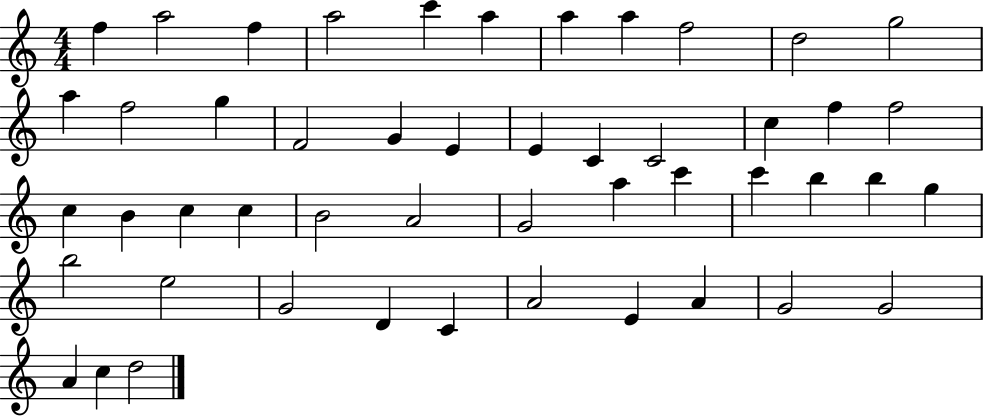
F5/q A5/h F5/q A5/h C6/q A5/q A5/q A5/q F5/h D5/h G5/h A5/q F5/h G5/q F4/h G4/q E4/q E4/q C4/q C4/h C5/q F5/q F5/h C5/q B4/q C5/q C5/q B4/h A4/h G4/h A5/q C6/q C6/q B5/q B5/q G5/q B5/h E5/h G4/h D4/q C4/q A4/h E4/q A4/q G4/h G4/h A4/q C5/q D5/h